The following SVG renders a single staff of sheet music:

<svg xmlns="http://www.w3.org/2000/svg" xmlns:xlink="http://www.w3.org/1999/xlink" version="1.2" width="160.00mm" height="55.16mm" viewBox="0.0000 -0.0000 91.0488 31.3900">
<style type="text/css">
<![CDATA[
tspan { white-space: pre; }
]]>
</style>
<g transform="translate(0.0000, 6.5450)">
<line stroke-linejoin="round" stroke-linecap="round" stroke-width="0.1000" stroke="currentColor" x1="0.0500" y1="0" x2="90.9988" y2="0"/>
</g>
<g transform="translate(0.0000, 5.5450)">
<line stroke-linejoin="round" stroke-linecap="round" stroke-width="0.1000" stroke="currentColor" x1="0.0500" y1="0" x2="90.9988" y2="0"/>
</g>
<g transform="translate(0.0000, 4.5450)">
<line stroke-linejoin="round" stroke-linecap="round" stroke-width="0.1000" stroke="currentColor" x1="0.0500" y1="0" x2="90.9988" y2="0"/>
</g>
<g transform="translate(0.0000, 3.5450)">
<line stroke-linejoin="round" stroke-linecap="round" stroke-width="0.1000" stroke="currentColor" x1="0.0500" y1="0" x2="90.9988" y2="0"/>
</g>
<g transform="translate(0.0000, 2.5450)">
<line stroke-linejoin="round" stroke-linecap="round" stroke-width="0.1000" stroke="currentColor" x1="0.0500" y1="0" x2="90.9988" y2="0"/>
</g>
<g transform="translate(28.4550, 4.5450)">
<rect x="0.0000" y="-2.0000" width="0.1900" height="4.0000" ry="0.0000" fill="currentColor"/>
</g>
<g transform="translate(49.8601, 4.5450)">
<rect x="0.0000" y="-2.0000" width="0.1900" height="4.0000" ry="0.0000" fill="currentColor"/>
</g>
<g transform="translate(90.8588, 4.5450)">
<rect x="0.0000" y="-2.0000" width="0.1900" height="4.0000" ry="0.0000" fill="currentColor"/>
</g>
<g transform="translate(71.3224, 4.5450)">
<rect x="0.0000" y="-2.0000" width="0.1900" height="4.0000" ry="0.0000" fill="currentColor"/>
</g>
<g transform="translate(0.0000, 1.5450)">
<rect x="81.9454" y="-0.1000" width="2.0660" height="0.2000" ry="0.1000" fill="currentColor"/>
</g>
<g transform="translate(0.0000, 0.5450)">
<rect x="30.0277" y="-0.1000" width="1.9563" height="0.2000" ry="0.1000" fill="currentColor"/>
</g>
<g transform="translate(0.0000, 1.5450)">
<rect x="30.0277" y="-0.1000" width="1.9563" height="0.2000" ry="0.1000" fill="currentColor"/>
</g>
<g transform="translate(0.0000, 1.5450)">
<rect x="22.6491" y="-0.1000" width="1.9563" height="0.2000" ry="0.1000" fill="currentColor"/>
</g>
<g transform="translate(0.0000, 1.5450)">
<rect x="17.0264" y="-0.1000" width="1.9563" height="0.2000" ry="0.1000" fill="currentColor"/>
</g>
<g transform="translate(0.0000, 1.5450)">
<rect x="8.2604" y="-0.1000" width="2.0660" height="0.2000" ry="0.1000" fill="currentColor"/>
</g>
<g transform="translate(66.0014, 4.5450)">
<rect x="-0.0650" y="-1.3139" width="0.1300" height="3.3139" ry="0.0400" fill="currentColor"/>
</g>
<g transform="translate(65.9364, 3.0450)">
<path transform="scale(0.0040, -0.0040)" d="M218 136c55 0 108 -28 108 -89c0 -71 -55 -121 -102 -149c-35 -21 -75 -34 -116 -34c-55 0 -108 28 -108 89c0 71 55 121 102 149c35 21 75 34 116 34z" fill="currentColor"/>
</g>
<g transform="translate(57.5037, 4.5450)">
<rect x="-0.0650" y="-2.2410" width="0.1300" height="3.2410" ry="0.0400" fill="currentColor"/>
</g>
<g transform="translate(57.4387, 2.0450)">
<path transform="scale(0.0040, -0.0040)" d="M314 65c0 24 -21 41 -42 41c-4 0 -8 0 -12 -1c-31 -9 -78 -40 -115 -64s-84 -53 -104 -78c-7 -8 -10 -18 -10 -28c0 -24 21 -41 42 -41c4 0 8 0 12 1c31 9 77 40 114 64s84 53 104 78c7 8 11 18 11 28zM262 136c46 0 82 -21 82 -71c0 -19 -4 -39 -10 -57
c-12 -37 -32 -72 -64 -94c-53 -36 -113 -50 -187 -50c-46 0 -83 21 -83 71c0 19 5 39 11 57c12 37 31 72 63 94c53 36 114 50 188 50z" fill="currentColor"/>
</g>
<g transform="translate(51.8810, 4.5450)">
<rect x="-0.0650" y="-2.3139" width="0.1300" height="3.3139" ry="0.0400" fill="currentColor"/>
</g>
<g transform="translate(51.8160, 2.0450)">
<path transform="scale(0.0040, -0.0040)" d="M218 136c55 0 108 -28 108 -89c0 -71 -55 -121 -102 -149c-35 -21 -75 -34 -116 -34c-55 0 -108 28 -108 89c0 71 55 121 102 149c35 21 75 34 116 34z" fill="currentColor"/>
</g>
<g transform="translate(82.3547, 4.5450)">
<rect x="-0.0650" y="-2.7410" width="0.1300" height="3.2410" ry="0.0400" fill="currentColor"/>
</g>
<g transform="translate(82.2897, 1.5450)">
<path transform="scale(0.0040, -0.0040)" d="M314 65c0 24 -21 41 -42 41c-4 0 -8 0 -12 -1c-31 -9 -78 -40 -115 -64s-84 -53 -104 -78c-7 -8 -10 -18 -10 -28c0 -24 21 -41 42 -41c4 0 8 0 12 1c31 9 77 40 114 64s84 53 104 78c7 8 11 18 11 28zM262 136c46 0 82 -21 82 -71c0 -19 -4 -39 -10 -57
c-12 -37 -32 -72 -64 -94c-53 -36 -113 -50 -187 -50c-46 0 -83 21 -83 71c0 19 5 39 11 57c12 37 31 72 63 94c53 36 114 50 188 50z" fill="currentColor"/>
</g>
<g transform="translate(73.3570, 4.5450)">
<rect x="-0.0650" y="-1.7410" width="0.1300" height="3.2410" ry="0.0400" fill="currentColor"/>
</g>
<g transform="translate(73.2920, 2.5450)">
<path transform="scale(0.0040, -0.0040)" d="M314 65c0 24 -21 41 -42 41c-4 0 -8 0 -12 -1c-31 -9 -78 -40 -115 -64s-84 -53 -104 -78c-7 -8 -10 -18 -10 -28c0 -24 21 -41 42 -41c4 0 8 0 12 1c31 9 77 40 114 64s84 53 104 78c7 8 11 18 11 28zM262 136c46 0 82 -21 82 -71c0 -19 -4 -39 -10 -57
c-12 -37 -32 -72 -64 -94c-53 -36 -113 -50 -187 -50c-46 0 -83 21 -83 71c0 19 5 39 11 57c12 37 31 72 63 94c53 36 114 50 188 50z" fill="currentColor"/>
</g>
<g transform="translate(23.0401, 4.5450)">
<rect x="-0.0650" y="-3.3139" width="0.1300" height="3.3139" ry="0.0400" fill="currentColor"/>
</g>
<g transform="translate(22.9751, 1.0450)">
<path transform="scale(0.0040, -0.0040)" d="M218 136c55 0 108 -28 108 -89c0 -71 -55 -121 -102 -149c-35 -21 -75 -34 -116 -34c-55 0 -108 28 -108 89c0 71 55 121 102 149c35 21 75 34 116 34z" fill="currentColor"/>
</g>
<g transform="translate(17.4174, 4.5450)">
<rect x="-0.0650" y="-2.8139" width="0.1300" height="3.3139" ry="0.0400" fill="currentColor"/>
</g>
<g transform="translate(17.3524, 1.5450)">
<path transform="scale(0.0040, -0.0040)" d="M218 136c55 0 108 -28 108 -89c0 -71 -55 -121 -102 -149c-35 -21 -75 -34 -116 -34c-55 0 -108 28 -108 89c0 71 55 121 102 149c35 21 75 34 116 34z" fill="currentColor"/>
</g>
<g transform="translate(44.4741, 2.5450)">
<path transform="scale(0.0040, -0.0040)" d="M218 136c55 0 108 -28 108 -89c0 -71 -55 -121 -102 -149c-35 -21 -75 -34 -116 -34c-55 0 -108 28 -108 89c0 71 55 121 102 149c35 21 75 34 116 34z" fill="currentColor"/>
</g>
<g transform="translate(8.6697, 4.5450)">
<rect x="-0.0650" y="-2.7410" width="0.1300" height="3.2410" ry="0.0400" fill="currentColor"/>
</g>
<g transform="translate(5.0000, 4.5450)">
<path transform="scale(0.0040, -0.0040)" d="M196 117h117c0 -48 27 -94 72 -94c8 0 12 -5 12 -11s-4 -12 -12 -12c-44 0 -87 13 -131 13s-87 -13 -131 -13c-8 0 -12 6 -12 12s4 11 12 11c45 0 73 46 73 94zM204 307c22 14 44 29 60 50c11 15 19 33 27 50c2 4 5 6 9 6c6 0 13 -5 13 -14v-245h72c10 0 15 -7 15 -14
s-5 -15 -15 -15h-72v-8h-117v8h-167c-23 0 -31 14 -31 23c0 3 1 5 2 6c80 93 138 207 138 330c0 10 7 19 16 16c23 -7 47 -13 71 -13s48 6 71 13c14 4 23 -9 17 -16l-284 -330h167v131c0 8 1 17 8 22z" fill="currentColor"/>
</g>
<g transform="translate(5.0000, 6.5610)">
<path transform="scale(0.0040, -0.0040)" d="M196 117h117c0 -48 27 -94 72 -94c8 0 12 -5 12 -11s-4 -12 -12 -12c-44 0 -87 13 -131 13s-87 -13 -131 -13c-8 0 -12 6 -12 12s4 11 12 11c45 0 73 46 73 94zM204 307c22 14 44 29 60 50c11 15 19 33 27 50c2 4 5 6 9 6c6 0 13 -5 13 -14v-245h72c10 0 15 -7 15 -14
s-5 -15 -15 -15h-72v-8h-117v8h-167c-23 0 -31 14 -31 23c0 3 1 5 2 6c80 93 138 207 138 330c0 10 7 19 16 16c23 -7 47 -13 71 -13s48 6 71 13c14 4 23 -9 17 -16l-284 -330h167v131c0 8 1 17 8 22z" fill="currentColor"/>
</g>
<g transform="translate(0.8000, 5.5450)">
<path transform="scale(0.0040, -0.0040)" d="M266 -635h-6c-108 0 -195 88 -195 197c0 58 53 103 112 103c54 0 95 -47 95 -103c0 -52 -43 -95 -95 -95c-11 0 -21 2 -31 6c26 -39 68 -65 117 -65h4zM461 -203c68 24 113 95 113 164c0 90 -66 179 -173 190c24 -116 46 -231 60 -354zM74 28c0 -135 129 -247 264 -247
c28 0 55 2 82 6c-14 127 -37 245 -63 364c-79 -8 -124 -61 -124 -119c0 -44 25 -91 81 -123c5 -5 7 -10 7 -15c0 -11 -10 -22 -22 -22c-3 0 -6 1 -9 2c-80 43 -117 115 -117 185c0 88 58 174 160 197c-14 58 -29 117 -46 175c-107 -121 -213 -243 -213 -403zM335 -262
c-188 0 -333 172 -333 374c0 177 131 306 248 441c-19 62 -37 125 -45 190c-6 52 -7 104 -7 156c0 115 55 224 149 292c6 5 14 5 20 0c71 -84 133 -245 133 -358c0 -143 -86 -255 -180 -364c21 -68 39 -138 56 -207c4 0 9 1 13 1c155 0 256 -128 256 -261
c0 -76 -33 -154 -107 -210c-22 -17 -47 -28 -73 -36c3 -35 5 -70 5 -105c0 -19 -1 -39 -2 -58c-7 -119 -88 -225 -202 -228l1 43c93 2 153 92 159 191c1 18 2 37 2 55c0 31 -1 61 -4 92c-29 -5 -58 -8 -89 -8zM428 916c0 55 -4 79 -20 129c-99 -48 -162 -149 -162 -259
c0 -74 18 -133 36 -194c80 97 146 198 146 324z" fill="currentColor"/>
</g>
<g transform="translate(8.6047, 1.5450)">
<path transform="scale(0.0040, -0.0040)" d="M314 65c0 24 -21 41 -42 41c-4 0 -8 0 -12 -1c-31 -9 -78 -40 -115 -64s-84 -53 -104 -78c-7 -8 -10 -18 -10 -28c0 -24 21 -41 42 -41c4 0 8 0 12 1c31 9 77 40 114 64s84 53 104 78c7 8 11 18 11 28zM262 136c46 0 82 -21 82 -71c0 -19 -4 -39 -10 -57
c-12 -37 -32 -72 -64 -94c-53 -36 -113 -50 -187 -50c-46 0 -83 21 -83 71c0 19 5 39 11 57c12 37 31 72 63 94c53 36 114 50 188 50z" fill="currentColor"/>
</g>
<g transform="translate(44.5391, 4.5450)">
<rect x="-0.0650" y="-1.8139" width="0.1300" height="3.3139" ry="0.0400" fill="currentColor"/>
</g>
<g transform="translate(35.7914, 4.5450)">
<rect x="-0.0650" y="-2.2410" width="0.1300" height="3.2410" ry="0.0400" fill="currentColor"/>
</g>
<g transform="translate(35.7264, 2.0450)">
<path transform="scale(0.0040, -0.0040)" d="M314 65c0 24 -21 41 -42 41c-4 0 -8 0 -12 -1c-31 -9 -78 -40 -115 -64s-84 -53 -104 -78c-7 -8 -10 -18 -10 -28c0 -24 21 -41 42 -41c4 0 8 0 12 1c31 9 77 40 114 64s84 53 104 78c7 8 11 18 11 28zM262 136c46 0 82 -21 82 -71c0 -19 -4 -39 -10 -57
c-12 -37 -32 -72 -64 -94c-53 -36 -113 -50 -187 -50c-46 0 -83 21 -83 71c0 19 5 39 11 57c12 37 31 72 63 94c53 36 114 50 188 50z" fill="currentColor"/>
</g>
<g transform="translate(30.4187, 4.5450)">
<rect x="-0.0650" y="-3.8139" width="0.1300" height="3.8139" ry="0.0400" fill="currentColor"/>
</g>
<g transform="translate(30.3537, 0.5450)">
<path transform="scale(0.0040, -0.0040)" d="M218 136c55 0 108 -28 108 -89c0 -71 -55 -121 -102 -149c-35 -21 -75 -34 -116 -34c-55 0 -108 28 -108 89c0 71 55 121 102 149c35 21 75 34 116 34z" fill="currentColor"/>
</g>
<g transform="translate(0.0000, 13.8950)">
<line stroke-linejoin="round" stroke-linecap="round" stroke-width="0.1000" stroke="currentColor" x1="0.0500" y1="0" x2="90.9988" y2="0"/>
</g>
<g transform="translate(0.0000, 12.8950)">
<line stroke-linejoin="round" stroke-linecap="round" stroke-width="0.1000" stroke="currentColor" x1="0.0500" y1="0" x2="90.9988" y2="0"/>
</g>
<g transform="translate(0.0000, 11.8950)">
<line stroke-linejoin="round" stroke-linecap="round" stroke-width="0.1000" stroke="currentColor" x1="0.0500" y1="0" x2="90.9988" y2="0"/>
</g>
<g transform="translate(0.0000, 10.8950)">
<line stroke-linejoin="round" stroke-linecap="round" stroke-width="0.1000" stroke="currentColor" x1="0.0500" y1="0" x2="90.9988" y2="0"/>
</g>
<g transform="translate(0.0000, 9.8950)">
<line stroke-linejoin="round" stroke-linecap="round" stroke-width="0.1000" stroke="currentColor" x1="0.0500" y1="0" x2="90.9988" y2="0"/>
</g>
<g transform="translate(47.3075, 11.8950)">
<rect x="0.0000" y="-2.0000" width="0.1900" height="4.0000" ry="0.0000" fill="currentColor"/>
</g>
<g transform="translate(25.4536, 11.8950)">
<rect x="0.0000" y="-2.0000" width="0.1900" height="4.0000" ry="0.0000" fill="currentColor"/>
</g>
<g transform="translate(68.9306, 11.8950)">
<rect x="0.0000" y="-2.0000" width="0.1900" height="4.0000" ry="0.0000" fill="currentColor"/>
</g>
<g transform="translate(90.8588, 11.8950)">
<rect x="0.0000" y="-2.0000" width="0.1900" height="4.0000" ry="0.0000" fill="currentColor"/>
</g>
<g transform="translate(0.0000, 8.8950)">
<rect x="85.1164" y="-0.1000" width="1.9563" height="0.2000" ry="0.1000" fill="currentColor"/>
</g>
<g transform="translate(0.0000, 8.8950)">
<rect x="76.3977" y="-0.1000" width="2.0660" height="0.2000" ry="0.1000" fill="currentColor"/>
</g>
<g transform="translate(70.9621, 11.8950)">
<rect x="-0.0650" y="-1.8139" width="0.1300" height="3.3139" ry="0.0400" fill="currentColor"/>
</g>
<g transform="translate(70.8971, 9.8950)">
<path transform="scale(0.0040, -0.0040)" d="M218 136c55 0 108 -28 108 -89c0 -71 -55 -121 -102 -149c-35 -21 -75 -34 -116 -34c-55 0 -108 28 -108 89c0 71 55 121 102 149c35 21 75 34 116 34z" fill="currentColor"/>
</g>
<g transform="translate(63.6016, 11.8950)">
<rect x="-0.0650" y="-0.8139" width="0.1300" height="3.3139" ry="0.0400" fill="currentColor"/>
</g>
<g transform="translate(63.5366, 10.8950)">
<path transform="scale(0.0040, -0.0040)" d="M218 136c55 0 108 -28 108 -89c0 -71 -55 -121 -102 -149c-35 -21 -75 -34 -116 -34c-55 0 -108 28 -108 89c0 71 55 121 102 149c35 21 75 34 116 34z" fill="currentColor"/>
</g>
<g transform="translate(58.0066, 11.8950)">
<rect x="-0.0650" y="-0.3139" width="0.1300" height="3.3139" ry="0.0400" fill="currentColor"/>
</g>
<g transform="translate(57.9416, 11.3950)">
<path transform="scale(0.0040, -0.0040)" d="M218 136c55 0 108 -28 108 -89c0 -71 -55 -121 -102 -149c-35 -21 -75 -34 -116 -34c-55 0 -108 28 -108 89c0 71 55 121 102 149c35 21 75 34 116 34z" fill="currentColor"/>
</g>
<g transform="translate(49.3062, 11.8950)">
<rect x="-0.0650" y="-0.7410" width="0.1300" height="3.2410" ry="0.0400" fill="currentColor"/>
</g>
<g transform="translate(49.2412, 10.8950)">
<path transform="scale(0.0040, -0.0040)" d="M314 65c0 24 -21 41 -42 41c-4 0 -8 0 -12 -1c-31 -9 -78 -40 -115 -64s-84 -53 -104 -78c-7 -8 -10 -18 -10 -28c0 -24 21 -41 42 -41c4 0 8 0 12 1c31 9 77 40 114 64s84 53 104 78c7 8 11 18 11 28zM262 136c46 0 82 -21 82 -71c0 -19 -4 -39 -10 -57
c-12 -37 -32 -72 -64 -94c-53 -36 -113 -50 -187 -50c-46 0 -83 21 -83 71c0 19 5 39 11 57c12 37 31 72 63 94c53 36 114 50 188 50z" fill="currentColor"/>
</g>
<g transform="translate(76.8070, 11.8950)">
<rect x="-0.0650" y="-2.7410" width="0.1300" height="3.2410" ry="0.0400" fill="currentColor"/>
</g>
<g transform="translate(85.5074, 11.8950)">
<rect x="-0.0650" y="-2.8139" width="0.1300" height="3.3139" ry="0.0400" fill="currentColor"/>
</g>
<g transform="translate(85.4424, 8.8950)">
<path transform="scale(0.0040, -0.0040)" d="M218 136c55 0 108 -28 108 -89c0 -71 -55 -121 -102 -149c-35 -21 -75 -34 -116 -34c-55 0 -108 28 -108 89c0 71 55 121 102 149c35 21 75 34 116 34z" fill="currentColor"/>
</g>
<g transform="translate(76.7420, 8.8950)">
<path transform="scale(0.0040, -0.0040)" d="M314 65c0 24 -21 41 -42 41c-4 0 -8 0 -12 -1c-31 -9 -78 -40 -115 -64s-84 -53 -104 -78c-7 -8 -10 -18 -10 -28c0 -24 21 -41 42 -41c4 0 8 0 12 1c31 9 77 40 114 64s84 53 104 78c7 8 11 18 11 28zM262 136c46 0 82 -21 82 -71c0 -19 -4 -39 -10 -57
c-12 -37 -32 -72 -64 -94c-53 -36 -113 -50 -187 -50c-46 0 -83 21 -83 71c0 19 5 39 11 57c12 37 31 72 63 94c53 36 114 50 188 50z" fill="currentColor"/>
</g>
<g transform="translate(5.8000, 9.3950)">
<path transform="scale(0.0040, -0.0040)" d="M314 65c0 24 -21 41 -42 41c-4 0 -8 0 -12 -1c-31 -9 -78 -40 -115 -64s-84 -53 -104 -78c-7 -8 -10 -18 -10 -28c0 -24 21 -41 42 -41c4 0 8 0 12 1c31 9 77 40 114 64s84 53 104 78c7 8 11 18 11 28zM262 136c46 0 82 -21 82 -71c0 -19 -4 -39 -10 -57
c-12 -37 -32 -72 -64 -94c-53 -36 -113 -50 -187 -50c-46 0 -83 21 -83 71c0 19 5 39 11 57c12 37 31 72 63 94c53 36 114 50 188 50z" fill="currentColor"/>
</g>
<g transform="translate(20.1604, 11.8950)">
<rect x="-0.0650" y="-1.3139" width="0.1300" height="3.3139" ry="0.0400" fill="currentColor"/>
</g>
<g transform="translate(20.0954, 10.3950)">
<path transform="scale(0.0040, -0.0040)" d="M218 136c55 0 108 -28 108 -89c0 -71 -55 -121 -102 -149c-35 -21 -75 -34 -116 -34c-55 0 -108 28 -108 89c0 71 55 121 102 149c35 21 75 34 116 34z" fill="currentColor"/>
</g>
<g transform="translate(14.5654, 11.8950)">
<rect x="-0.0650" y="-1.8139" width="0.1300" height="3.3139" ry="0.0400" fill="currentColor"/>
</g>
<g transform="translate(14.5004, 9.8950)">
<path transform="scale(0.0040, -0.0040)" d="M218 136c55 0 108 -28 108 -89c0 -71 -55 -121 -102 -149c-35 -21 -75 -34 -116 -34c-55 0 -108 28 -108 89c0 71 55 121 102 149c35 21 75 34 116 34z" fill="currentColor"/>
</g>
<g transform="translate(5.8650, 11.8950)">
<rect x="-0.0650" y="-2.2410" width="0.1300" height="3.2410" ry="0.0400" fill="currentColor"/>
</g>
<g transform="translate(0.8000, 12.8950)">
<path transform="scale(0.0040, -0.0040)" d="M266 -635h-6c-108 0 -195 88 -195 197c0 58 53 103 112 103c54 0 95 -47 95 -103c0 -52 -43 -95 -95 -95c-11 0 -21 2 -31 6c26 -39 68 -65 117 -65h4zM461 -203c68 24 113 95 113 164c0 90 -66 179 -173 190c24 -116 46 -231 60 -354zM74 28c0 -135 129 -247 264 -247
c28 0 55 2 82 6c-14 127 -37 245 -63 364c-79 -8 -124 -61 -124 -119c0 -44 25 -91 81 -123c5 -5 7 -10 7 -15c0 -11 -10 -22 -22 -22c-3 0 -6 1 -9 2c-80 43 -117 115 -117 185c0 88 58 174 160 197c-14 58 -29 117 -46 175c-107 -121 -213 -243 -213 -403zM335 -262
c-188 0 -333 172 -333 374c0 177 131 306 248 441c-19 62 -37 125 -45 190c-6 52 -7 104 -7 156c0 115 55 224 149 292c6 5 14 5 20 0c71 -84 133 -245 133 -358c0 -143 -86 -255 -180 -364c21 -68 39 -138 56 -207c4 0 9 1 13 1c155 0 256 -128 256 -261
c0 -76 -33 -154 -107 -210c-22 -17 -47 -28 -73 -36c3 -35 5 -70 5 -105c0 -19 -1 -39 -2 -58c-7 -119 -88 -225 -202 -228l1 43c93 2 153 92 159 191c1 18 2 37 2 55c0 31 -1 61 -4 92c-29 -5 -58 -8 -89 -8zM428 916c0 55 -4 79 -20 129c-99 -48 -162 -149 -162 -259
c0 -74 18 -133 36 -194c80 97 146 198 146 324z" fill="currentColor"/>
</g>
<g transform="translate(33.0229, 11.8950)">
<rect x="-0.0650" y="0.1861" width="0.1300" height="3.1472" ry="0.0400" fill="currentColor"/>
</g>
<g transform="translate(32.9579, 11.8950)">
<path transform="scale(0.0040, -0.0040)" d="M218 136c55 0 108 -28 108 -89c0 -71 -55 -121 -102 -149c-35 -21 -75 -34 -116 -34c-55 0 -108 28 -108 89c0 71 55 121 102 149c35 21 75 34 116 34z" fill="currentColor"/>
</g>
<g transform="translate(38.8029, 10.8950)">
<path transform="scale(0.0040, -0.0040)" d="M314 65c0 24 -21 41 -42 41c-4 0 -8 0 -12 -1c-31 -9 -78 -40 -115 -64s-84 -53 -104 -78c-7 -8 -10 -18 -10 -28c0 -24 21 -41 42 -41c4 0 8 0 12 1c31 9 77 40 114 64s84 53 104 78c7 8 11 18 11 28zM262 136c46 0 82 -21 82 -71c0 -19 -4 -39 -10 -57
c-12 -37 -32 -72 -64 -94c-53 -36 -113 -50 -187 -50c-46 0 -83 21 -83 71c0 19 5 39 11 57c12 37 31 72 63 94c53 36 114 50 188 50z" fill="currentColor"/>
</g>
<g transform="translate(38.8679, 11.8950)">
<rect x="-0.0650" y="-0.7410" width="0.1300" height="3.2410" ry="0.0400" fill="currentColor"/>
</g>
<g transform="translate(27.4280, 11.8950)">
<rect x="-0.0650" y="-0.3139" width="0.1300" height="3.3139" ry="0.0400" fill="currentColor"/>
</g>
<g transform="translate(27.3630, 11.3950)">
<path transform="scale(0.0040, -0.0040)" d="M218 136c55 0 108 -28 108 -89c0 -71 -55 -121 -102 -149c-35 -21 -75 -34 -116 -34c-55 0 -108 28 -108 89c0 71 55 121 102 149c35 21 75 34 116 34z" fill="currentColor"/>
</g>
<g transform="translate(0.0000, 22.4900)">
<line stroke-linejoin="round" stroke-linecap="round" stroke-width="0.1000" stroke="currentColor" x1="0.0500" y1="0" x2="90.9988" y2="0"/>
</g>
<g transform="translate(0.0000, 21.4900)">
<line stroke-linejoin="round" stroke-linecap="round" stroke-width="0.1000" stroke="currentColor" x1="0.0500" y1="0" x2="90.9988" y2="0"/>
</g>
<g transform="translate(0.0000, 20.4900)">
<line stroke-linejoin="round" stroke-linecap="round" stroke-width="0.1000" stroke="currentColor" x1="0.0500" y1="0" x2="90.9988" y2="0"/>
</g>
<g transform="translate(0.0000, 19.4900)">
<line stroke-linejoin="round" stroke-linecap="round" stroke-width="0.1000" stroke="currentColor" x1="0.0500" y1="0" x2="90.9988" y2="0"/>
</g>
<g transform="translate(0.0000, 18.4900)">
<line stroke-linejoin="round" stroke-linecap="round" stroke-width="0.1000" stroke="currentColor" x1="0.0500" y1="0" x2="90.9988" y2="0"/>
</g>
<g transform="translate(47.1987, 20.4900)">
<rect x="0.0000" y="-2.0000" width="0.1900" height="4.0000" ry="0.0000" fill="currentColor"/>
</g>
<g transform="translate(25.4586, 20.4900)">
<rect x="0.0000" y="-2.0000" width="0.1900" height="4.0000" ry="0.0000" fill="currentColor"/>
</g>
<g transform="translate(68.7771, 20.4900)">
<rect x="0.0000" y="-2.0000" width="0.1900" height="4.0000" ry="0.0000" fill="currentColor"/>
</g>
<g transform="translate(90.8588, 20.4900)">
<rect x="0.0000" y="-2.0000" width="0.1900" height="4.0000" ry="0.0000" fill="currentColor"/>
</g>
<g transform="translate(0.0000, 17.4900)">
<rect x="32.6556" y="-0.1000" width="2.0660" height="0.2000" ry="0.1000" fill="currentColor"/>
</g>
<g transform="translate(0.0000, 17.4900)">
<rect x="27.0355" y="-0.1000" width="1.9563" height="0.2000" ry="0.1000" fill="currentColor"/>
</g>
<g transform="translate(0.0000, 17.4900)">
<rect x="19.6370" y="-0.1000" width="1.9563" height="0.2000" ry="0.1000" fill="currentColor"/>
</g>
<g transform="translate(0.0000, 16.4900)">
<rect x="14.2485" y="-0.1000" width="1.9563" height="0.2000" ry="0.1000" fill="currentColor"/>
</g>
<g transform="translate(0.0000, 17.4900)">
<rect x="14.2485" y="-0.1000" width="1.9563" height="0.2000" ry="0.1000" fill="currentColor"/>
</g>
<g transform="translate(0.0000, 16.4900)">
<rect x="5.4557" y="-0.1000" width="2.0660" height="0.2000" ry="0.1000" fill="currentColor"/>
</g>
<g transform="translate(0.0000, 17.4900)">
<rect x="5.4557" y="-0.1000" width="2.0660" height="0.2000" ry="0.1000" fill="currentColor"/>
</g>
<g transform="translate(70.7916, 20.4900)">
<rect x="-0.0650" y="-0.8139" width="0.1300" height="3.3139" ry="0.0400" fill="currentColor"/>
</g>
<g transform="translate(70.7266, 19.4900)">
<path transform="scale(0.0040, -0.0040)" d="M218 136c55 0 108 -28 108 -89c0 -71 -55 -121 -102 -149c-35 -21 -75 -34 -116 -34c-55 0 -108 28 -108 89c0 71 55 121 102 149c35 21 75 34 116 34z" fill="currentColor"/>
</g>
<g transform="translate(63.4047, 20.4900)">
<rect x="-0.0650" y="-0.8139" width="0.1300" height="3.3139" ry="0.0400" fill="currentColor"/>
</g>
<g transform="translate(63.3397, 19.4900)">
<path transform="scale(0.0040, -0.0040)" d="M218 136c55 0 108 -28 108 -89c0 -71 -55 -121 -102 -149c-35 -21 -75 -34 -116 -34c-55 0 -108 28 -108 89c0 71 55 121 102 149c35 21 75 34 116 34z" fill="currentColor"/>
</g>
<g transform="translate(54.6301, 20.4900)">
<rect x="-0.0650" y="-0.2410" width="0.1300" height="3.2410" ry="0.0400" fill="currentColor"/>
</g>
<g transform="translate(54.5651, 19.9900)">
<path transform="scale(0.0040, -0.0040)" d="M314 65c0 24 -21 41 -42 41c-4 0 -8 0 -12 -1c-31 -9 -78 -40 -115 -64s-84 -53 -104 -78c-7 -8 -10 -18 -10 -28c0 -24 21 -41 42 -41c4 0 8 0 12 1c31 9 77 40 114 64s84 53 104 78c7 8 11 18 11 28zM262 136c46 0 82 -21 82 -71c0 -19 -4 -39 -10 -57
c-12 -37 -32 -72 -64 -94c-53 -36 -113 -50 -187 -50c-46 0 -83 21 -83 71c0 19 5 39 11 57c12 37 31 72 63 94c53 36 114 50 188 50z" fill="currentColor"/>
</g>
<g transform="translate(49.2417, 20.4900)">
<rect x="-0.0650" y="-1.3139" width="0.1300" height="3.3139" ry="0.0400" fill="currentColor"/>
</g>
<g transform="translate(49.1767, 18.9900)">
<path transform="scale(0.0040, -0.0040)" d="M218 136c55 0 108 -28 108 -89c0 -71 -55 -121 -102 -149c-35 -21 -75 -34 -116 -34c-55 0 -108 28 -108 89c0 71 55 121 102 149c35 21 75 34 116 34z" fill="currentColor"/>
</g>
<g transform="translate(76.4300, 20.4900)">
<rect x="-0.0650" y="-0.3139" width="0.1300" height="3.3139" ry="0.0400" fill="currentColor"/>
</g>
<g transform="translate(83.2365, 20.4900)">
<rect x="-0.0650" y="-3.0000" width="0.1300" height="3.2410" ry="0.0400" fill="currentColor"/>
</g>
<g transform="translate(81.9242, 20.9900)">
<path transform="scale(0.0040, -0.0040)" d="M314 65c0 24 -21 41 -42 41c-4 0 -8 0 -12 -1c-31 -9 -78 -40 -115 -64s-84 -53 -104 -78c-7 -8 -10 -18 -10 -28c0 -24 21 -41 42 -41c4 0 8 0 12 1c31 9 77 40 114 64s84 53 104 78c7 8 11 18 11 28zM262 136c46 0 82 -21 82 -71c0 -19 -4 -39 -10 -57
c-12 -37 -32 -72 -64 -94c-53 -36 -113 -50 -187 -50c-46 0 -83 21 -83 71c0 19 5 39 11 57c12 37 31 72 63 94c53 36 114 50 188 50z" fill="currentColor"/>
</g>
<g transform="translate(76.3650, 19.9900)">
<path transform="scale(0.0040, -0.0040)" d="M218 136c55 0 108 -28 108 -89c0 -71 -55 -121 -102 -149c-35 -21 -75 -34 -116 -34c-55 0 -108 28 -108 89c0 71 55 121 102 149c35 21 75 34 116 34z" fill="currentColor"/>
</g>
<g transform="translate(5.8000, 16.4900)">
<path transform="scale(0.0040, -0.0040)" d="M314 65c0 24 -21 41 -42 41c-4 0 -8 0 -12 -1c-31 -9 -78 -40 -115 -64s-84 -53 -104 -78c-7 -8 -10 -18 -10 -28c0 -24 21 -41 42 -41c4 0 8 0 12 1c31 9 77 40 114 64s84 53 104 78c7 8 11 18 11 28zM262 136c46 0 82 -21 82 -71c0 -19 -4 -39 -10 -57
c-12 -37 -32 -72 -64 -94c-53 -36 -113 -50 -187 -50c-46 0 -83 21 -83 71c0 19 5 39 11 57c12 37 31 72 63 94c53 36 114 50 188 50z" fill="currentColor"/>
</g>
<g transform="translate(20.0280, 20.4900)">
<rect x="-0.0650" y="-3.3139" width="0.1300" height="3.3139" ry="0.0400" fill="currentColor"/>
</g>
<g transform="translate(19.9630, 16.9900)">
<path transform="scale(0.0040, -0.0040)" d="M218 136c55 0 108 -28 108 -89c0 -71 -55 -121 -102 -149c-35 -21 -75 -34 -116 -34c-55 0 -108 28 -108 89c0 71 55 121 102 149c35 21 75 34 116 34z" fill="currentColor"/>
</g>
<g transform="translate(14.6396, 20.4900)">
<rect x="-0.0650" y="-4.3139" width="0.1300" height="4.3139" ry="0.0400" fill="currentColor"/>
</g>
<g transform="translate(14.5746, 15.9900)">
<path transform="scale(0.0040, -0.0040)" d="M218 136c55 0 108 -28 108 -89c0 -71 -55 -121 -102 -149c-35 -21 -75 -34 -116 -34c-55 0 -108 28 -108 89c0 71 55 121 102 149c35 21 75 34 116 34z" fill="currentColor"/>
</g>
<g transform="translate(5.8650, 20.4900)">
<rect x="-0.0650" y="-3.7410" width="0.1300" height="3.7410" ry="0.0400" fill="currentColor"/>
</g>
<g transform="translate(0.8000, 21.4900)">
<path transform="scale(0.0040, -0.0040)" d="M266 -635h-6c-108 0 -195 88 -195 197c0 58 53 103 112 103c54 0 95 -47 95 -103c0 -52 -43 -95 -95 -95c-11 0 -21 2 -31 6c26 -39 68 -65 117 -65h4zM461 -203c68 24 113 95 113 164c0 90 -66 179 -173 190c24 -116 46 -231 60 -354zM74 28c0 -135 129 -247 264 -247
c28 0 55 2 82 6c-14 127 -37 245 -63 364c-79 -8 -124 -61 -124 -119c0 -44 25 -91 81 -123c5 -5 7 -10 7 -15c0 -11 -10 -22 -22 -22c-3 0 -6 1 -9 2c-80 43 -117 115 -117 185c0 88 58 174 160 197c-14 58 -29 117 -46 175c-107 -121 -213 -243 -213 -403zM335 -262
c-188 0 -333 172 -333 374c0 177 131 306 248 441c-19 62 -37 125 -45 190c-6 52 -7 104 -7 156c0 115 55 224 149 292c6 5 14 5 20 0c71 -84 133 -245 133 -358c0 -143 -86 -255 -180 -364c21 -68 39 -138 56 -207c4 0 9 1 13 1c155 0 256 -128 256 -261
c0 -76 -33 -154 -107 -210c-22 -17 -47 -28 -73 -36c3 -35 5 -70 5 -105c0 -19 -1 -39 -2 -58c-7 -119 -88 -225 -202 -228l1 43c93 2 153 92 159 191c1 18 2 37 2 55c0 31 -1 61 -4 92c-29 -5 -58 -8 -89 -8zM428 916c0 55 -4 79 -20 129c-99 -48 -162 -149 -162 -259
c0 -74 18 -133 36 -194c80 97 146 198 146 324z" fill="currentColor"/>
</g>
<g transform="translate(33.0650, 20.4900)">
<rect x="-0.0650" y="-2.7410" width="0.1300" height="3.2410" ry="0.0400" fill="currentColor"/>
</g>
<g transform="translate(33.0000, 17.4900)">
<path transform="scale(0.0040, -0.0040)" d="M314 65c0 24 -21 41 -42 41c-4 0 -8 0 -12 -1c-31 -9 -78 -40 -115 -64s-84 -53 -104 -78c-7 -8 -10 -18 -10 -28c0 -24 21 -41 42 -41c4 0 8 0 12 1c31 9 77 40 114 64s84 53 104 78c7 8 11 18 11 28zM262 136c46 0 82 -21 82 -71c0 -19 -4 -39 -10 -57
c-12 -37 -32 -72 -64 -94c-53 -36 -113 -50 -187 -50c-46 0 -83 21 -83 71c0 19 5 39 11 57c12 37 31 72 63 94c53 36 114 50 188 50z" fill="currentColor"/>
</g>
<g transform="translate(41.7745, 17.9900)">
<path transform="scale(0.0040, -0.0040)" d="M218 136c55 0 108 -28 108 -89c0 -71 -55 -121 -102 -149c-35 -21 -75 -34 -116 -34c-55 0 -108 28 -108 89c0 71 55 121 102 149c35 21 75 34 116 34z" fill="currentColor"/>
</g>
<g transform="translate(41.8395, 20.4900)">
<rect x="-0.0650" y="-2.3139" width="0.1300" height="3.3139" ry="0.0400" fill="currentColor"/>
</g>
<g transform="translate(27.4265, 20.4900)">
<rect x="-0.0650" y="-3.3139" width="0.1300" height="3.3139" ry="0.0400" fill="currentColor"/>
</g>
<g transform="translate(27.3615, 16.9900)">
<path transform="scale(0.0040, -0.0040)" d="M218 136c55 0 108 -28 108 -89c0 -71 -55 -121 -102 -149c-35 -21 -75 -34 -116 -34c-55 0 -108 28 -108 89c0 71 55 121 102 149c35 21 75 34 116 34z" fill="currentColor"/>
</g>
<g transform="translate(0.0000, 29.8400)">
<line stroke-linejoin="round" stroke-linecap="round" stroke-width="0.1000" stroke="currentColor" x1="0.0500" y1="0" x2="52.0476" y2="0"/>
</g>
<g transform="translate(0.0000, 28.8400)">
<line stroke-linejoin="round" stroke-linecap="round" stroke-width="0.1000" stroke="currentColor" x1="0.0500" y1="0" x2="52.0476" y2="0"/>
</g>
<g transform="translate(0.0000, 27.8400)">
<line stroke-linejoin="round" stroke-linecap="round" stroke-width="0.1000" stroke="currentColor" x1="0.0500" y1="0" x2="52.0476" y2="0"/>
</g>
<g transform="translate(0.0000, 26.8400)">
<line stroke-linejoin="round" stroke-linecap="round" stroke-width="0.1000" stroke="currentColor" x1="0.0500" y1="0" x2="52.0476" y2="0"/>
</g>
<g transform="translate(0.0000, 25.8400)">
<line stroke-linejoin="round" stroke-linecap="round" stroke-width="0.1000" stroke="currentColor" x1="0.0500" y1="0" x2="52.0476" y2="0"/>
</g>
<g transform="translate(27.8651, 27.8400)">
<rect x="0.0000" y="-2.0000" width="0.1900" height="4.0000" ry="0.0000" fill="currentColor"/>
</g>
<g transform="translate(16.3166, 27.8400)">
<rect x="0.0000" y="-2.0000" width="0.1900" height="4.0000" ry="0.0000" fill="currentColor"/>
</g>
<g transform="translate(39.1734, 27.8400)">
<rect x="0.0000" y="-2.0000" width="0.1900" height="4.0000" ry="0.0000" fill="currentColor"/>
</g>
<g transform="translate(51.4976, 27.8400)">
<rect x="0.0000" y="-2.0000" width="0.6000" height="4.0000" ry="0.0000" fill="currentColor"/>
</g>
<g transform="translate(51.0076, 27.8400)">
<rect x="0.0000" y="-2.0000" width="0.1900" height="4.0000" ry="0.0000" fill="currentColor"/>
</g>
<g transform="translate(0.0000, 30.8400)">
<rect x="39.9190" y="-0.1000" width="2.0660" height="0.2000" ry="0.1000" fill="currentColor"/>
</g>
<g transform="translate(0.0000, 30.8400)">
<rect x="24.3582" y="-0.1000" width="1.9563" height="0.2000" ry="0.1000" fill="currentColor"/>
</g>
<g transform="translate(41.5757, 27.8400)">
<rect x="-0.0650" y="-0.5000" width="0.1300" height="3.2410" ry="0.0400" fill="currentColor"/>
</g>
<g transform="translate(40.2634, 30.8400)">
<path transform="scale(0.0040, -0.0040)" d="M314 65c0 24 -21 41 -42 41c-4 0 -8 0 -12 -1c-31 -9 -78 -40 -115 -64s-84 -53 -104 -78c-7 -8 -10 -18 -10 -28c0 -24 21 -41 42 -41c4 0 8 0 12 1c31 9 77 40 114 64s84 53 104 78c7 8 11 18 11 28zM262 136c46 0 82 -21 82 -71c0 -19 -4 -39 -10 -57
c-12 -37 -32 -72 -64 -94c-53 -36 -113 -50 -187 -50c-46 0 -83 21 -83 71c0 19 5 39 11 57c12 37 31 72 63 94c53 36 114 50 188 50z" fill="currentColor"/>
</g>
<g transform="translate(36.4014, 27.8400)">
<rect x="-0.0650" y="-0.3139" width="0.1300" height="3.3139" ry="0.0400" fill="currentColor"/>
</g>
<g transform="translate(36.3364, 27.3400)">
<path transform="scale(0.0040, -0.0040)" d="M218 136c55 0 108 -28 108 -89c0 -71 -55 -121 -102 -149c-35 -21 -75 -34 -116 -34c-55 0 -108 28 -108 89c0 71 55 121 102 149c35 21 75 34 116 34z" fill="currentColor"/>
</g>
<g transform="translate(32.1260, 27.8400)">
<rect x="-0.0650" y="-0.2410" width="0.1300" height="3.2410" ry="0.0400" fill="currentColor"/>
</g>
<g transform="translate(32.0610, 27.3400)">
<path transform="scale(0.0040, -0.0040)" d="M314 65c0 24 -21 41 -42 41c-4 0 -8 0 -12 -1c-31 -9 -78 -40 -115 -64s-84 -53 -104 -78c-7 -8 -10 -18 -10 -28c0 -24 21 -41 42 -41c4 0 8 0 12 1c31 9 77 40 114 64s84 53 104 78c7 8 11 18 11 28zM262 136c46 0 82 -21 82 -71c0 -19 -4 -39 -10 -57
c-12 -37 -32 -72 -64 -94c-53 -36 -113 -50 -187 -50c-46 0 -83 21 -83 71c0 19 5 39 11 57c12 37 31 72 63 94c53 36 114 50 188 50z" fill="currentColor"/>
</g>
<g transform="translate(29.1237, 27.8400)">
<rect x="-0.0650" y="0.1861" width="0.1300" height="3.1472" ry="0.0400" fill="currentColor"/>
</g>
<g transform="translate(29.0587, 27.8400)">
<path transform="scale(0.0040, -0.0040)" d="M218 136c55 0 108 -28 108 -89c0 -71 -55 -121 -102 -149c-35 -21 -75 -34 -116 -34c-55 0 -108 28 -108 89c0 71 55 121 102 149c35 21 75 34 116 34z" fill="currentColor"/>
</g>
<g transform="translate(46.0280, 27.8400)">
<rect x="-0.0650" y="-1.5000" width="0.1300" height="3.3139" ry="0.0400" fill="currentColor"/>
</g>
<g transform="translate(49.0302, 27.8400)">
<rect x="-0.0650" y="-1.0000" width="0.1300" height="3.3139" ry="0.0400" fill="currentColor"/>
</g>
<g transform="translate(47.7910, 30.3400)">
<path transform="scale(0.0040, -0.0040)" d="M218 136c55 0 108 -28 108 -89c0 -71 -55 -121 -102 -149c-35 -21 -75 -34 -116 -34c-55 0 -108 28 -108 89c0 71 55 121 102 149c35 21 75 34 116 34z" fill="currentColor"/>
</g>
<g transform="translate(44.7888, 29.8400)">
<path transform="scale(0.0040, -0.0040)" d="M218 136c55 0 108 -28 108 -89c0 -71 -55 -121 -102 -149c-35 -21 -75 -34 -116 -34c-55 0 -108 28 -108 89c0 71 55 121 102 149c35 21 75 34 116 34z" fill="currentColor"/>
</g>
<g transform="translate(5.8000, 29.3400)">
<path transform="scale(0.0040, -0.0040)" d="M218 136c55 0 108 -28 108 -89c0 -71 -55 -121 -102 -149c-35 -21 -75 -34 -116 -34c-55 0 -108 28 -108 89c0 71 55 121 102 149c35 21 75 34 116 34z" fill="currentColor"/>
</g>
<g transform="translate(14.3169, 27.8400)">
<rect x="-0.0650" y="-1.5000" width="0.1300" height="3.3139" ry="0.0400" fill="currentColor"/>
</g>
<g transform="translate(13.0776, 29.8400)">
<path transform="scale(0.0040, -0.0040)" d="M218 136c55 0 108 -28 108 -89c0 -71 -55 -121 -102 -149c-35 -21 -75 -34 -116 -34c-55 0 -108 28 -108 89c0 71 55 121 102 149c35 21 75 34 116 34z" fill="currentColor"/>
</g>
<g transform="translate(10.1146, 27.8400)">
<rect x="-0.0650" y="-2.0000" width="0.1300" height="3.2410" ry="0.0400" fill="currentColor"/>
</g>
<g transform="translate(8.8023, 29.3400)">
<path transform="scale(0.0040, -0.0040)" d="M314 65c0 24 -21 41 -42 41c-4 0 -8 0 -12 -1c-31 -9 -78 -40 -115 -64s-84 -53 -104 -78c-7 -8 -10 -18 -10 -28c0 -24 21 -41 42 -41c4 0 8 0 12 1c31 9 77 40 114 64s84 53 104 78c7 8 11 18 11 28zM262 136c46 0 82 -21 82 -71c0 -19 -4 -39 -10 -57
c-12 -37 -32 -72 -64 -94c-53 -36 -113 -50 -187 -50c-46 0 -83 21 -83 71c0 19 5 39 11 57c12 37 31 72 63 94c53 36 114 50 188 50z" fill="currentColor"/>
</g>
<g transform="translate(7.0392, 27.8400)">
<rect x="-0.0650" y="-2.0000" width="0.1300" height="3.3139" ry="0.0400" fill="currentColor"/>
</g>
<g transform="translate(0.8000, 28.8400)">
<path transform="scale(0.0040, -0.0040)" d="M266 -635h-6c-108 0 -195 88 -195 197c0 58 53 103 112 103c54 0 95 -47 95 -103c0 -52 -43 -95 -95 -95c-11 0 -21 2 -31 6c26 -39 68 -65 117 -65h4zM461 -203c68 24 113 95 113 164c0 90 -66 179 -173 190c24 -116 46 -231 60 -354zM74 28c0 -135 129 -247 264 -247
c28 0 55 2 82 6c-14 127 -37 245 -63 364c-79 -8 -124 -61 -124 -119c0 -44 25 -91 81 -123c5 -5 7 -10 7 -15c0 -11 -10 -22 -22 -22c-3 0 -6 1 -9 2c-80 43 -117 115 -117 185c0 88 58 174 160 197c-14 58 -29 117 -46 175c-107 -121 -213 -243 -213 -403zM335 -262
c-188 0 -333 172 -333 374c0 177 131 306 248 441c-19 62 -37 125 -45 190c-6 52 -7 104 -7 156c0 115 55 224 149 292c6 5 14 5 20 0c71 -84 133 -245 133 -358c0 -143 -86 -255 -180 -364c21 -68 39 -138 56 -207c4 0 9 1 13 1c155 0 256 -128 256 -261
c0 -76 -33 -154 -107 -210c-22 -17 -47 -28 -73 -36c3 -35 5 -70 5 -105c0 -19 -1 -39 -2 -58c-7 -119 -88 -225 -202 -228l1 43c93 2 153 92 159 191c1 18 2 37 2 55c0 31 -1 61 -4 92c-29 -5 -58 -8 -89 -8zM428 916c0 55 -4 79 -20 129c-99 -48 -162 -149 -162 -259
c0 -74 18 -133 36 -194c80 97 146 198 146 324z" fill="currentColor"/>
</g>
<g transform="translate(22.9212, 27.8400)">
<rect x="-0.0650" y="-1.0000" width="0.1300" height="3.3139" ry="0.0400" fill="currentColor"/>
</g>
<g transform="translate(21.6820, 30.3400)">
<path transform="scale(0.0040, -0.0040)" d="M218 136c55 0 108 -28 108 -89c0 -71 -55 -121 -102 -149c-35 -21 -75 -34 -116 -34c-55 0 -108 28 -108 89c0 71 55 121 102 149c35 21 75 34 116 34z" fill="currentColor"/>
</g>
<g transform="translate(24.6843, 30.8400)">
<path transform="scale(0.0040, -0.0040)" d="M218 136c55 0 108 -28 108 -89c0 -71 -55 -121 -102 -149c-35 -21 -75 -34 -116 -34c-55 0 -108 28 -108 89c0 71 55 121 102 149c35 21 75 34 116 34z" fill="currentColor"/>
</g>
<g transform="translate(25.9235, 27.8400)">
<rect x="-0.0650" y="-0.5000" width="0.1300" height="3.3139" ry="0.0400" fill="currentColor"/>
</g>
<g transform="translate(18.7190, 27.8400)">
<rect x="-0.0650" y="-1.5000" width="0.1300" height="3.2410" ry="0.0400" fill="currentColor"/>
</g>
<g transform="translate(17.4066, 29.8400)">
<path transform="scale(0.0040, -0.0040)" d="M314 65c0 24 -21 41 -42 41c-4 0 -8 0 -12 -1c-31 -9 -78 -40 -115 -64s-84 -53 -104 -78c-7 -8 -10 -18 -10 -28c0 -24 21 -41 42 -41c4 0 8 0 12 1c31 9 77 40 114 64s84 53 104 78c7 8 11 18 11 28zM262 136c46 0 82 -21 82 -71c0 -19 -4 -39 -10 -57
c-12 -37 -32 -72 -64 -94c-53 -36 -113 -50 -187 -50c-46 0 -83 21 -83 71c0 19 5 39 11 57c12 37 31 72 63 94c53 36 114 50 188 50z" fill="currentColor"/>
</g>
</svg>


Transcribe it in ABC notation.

X:1
T:
M:4/4
L:1/8
K:C
a4 a2 b2 | c'2 g4 f2 | g2 g4 e2 | f4 a4 |
g4 f2 e2 | c2 B2 d4 | d4 c2 d2 | f2 a4 a2 |
c'4 d'2 b2 | b2 a4 g2 | e2 c4 d2 | d2 c2 A4 |
F2 F4 E2 | E4 D2 C2 | B2 c4 c2 | C4 E2 D2 |]